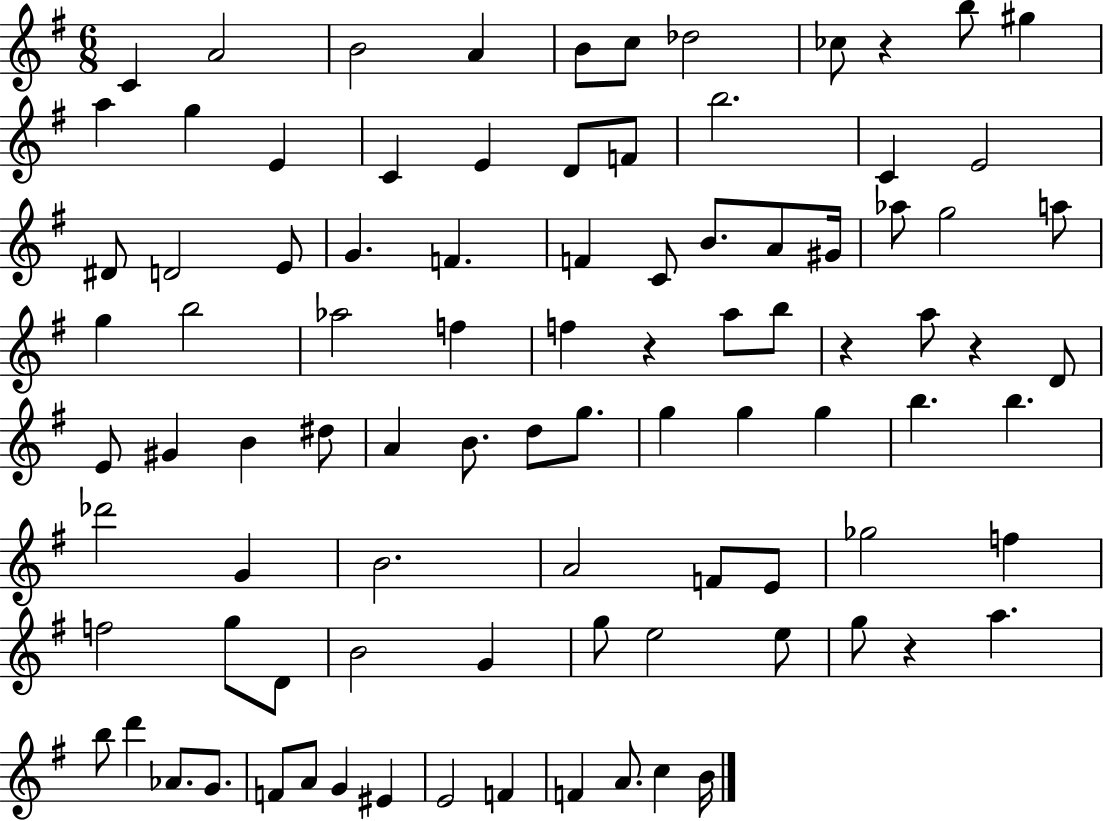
{
  \clef treble
  \numericTimeSignature
  \time 6/8
  \key g \major
  c'4 a'2 | b'2 a'4 | b'8 c''8 des''2 | ces''8 r4 b''8 gis''4 | \break a''4 g''4 e'4 | c'4 e'4 d'8 f'8 | b''2. | c'4 e'2 | \break dis'8 d'2 e'8 | g'4. f'4. | f'4 c'8 b'8. a'8 gis'16 | aes''8 g''2 a''8 | \break g''4 b''2 | aes''2 f''4 | f''4 r4 a''8 b''8 | r4 a''8 r4 d'8 | \break e'8 gis'4 b'4 dis''8 | a'4 b'8. d''8 g''8. | g''4 g''4 g''4 | b''4. b''4. | \break des'''2 g'4 | b'2. | a'2 f'8 e'8 | ges''2 f''4 | \break f''2 g''8 d'8 | b'2 g'4 | g''8 e''2 e''8 | g''8 r4 a''4. | \break b''8 d'''4 aes'8. g'8. | f'8 a'8 g'4 eis'4 | e'2 f'4 | f'4 a'8. c''4 b'16 | \break \bar "|."
}